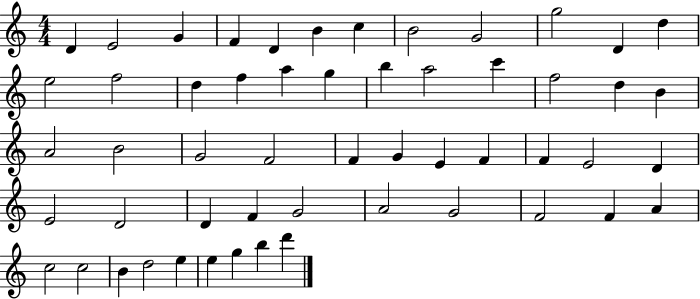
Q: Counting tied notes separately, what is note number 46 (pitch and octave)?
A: C5